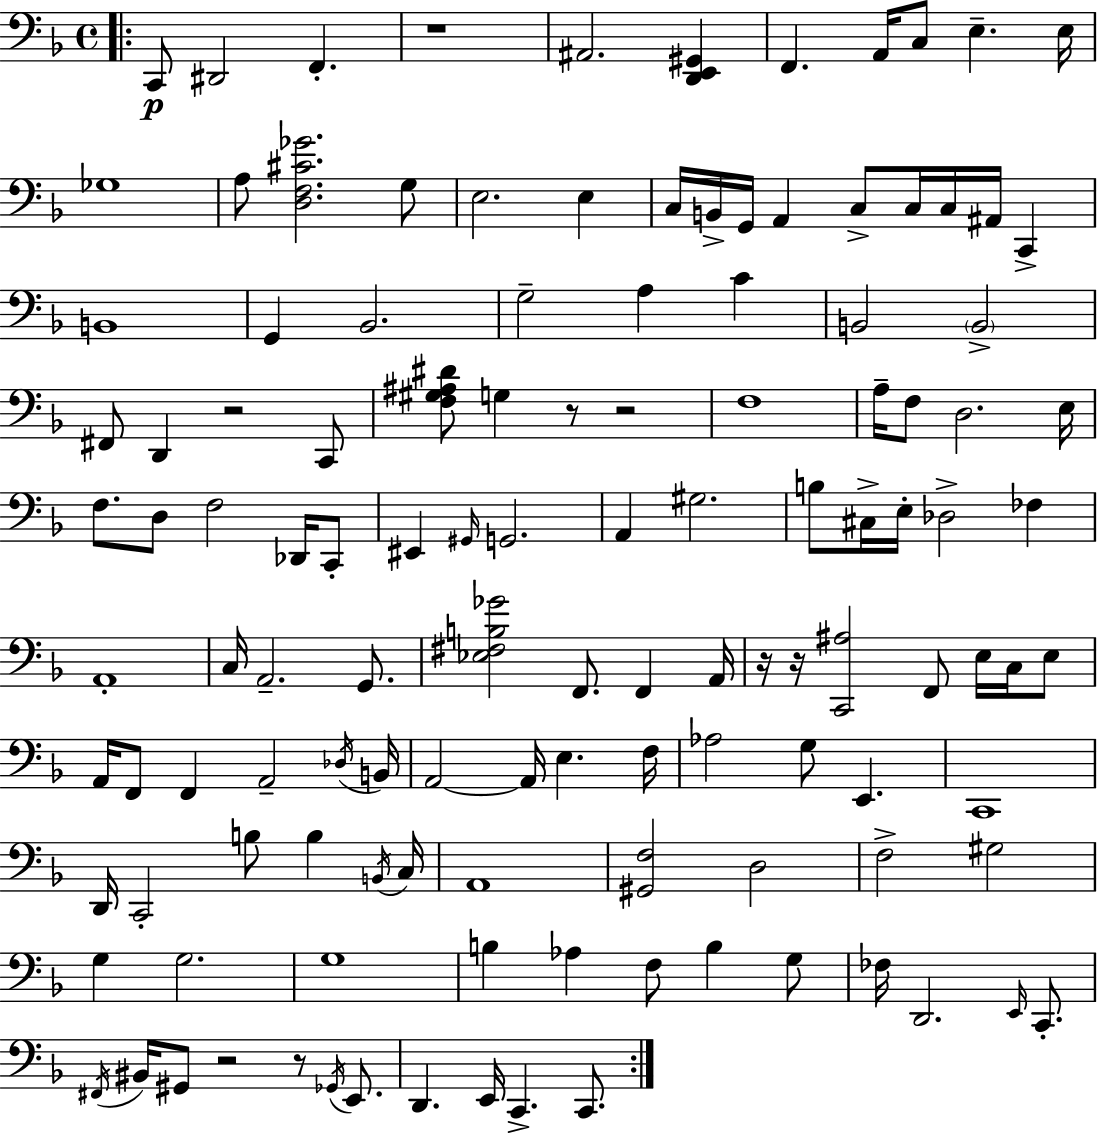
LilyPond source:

{
  \clef bass
  \time 4/4
  \defaultTimeSignature
  \key d \minor
  \repeat volta 2 { \bar ".|:" c,8\p dis,2 f,4.-. | r1 | ais,2. <d, e, gis,>4 | f,4. a,16 c8 e4.-- e16 | \break ges1 | a8 <d f cis' ges'>2. g8 | e2. e4 | c16 b,16-> g,16 a,4 c8-> c16 c16 ais,16 c,4-> | \break b,1 | g,4 bes,2. | g2-- a4 c'4 | b,2 \parenthesize b,2-> | \break fis,8 d,4 r2 c,8 | <f gis ais dis'>8 g4 r8 r2 | f1 | a16-- f8 d2. e16 | \break f8. d8 f2 des,16 c,8-. | eis,4 \grace { gis,16 } g,2. | a,4 gis2. | b8 cis16-> e16-. des2-> fes4 | \break a,1-. | c16 a,2.-- g,8. | <ees fis b ges'>2 f,8. f,4 a,16 | r16 r16 <c, ais>2 f,8 e16 c16 e8 | \break a,16 f,8 f,4 a,2-- \acciaccatura { des16 } b,16 | a,2~ a,16 e4. f16 | aes2 g8 e,4. | c,1 | \break d,16 c,2-. b8 b4 \acciaccatura { b,16 } c16 | a,1 | <gis, f>2 d2 | f2-> gis2 | \break g4 g2. | g1 | b4 aes4 f8 b4 g8 | fes16 d,2. \grace { e,16 } c,8.-. | \break \acciaccatura { fis,16 } bis,16 gis,8 r2 r8 \acciaccatura { ges,16 } e,8. | d,4. e,16 c,4.-> c,8. | }
}